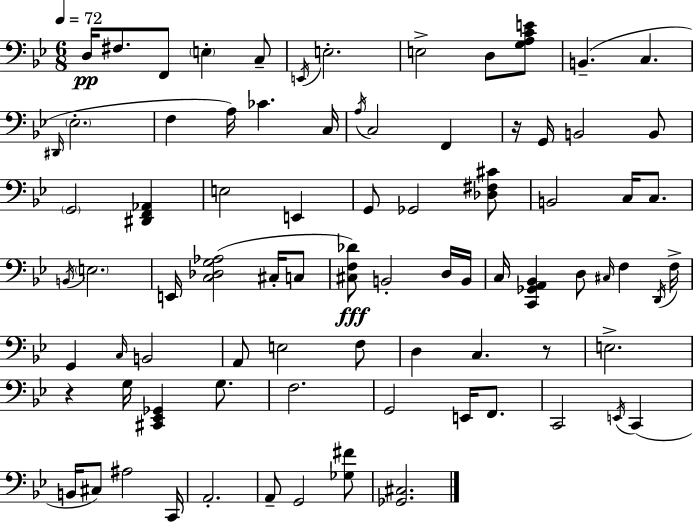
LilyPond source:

{
  \clef bass
  \numericTimeSignature
  \time 6/8
  \key bes \major
  \tempo 4 = 72
  d16\pp fis8. f,8 \parenthesize e4-. c8-- | \acciaccatura { e,16 } e2.-. | e2-> d8 <g a c' e'>8 | b,4.--( c4. | \break \grace { dis,16 } \parenthesize ees2.-. | f4 a16) ces'4. c16 | \acciaccatura { a16 } c2 f,4 | r16 g,16 b,2 b,8 | \break \parenthesize g,2 <dis, f, aes,>4 | e2 e,4 | g,8 ges,2 <des fis cis'>8 | b,2 c16 c8. | \break \acciaccatura { b,16 } \parenthesize e2. | e,16 <c des g aes>2( cis16-. c8 | <cis f des'>8\fff) b,2-. d16 b,16 | c16 <c, ges, a, bes,>4 d8 \grace { cis16 } f4 \acciaccatura { d,16 } f16-> | \break g,4 \grace { c16 } b,2 | a,8 e2 f8 | d4 c4. r8 | e2.-> | \break r4 g16 <cis, ees, ges,>4 g8. | f2. | g,2 e,16 f,8. | c,2 \acciaccatura { e,16 } c,4( | \break b,16 cis8) ais2 c,16 | a,2.-. | a,8-- g,2 <ges fis'>8 | <ges, cis>2. | \break \bar "|."
}